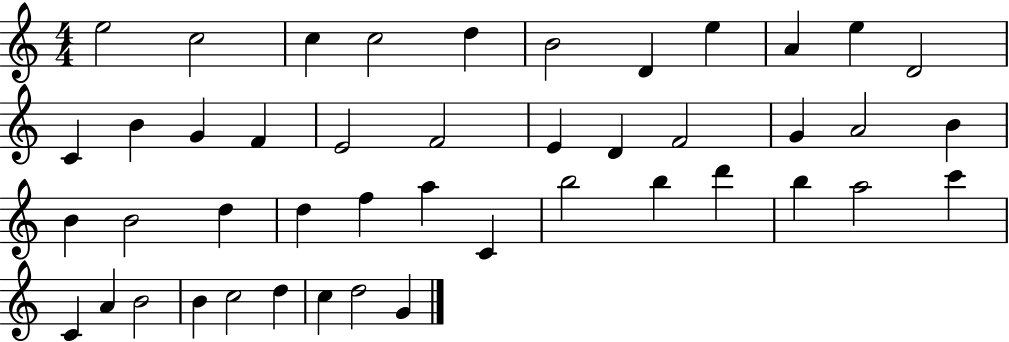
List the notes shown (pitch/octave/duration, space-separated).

E5/h C5/h C5/q C5/h D5/q B4/h D4/q E5/q A4/q E5/q D4/h C4/q B4/q G4/q F4/q E4/h F4/h E4/q D4/q F4/h G4/q A4/h B4/q B4/q B4/h D5/q D5/q F5/q A5/q C4/q B5/h B5/q D6/q B5/q A5/h C6/q C4/q A4/q B4/h B4/q C5/h D5/q C5/q D5/h G4/q